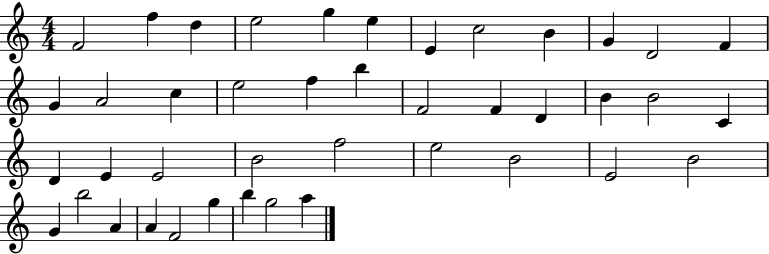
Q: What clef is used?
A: treble